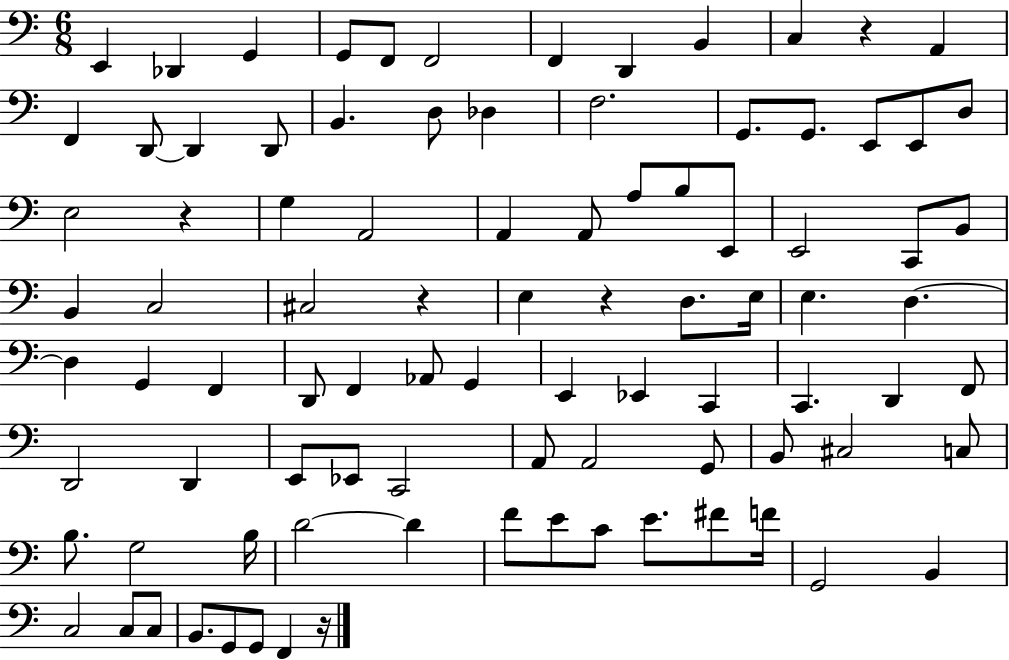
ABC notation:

X:1
T:
M:6/8
L:1/8
K:C clef=bass
E,,2 _D,,2 G,,2 | G,, F,, F,,4 | F,,2 D,,2 B,,2 | C,2 z2 A,,2 |
F,,2 D,,- D,,2 D,, | B,,3 D, _D,2 | F,6 | G,,3/2 G,,3/2 E,, E,, D, |
E,4 z2 | G,2 A,,4 | A,,2 A,, A, B, E,, | E,,4 C,, B,, |
B,,2 C,4 | ^C,4 z2 | E,2 z2 D,3/2 E,/2 | E,3 D,3- |
D,2 G,,2 F,,2 | D,, F,,2 _A,, G,,2 | E,,2 _E,,2 C,,2 | C,,3 D,,2 F,, |
D,,4 D,,2 | E,, _E,, C,,4 | A,, A,,4 G,, | B,, ^C,4 =C, |
B,3/2 G,4 B,/2 | D4- D2 | F E C E3/2 ^F =F/2 | G,,4 B,,2 |
C,4 C, C, | B,,3/2 G,, G,, F,,2 z/2 |]